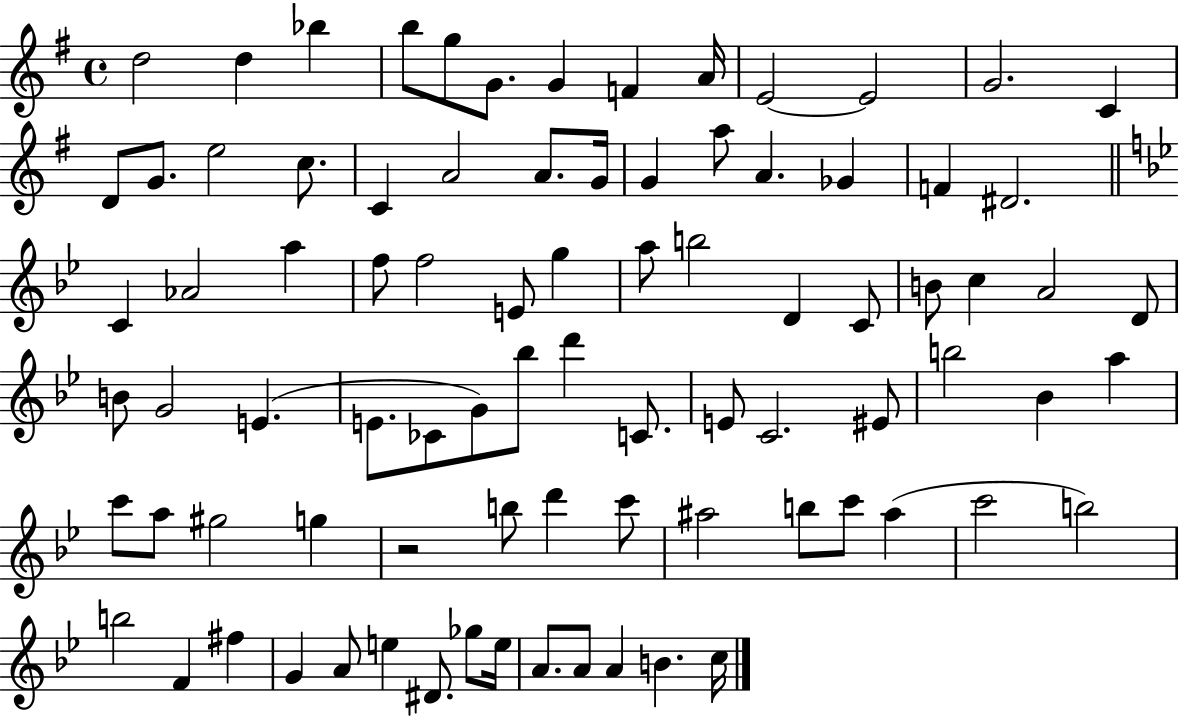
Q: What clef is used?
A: treble